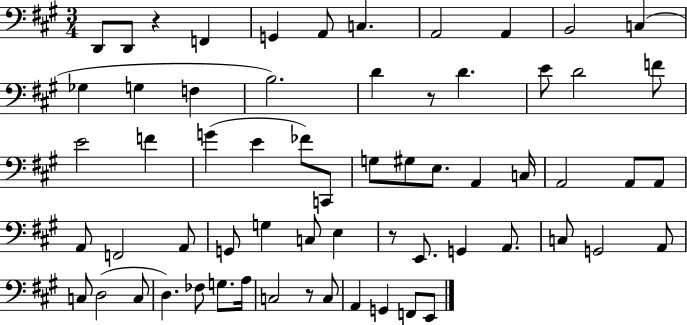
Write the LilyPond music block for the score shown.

{
  \clef bass
  \numericTimeSignature
  \time 3/4
  \key a \major
  d,8 d,8 r4 f,4 | g,4 a,8 c4. | a,2 a,4 | b,2 c4( | \break ges4 g4 f4 | b2.) | d'4 r8 d'4. | e'8 d'2 f'8 | \break e'2 f'4 | g'4( e'4 fes'8) c,8 | g8 gis8 e8. a,4 c16 | a,2 a,8 a,8 | \break a,8 f,2 a,8 | g,8 g4 c8 e4 | r8 e,8. g,4 a,8. | c8 g,2 a,8 | \break c8 d2( c8 | d4.) fes8 g8. a16 | c2 r8 c8 | a,4 g,4 f,8 e,8 | \break \bar "|."
}